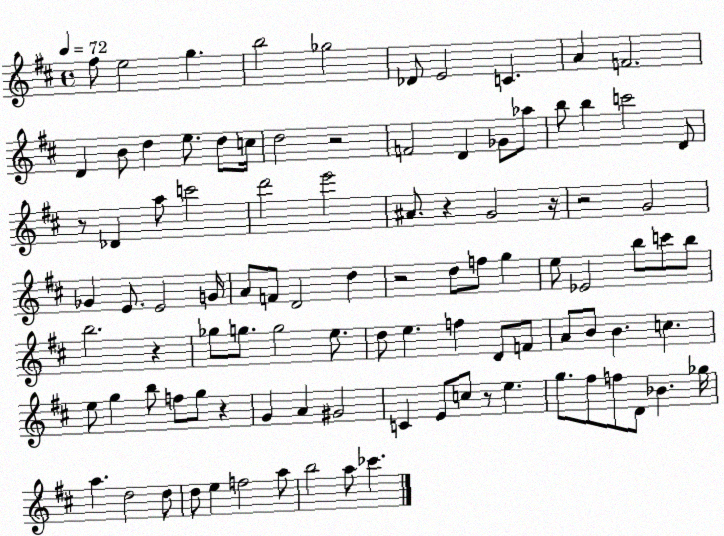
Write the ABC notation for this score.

X:1
T:
M:C
L:1/8
Q:1/4=72
K:D
f e4 g3 | b4 _g4 | _D E4 =C3 | A2 =F6 |
D2 B d2 e3/2 d =c/2 | d4 z4 | =F4 D2 _G _a | b b2 =c'4 D |
z _D2 a =c'4 | d'4 e'4 | ^A3/2 z2 G4 z/2 | z4 G4 |
_G2 E3/2 E4 =G/2 | A =F D4 d2 | z4 d =f g2 | e _E4 b =c' b |
b6 z2 | _g =g3/2 =g4 e3/2 | d e3 =f2 D =F | A B B3 =c3 |
e g2 b =f g z2 | G2 A2 ^G4 | =C2 E =c z e3 | g3/2 f =f D _B3 _g/2 |
a3 d4 d | d e2 =f4 a | b4 a _c'3 |]